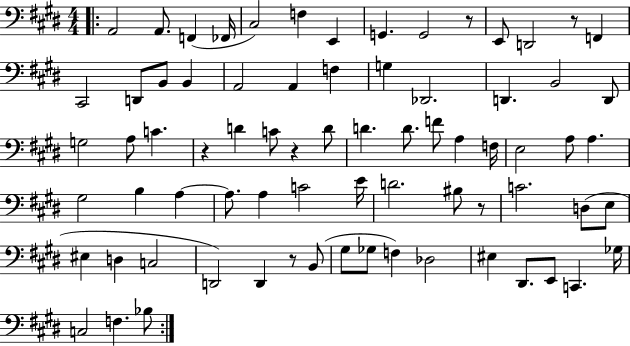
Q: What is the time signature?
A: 4/4